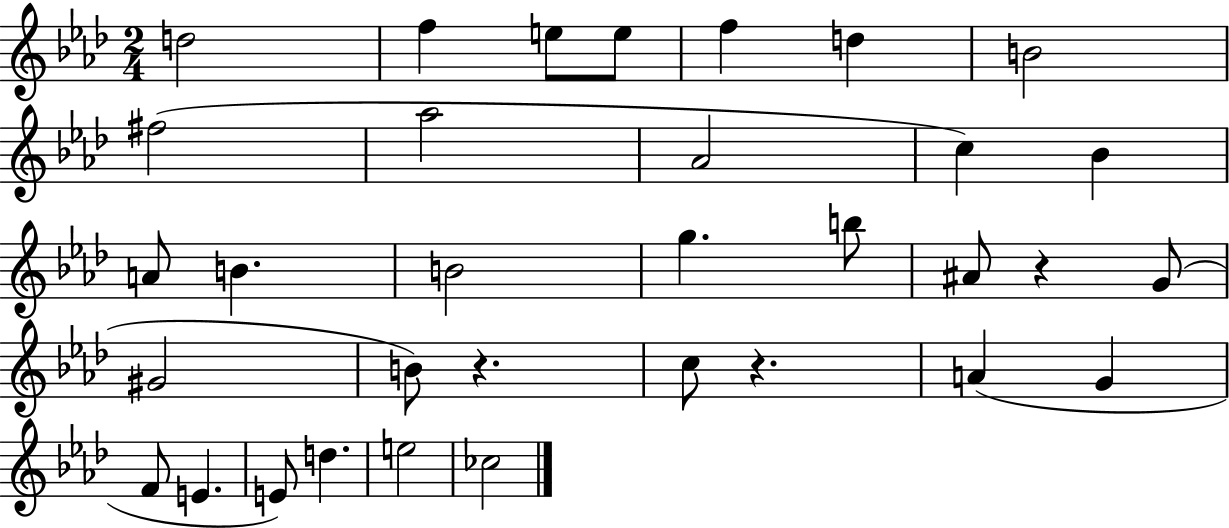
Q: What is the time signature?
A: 2/4